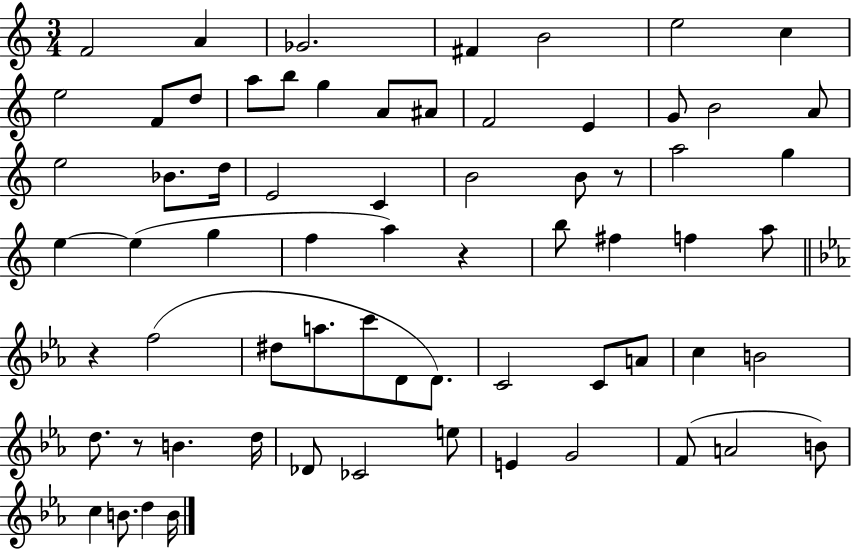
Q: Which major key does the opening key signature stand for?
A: C major